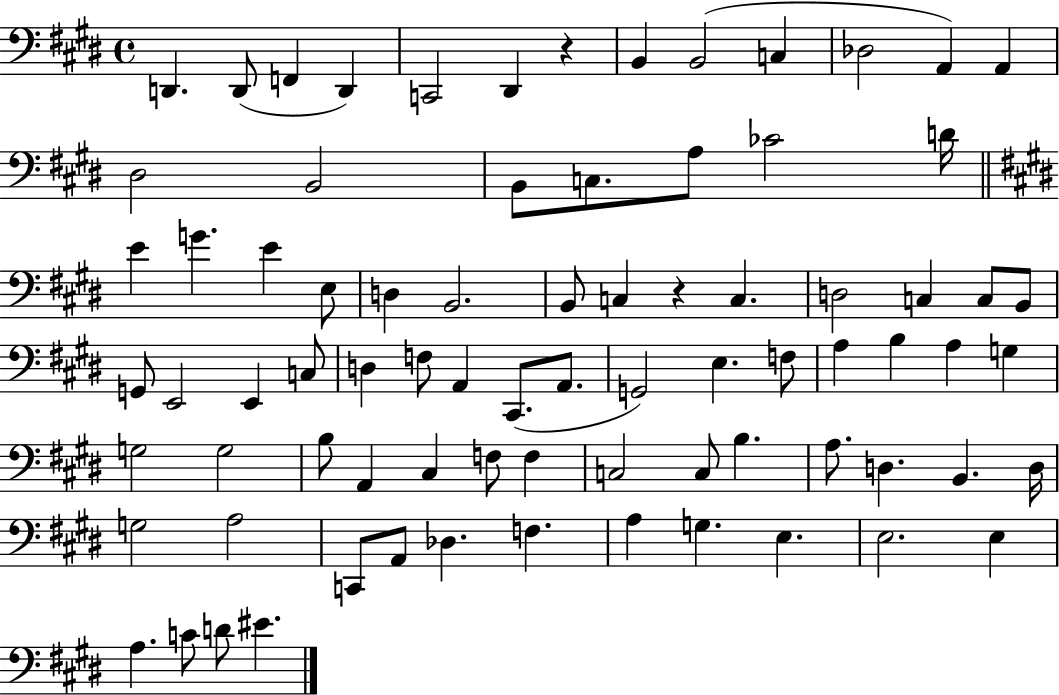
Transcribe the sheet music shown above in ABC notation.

X:1
T:
M:C
L:1/8
K:E clef=bass
=D,,3 (=D,, =F,,2 =D,,2) | =C,,4 D,,2 z2 | B,,2 (B,,4 =C,2 | _D,4 A,,2) A,,2 |
D,4 B,,4 | B,, =C,3/2 A, _C4 =D/2 ||
K:E clef=bass
E2 =G3 E2 E, | =D,2 B,,6 | B,, =C,2 z2 =C,3 | =D,4 =C,2 =C, B,, |
=G,, E,,4 E,,2 =C, | =D,2 =F, A,,2 (C,,3/2 A,,3/2 | =G,,4) E,3 =F, | A,2 B,2 A,2 =G,2 |
=G,4 =G,4 | B, A,,2 C,2 =F, =F,2 | =C,4 =C, B,3 | A,3/2 =D,3 B,,3 =D,/2 |
=G,4 A,4 | =C,, A,, _D,3 =F,3 | A,2 =G,3 E,3 | E,6 E,2 |
A,3 =C =D ^E3 |]